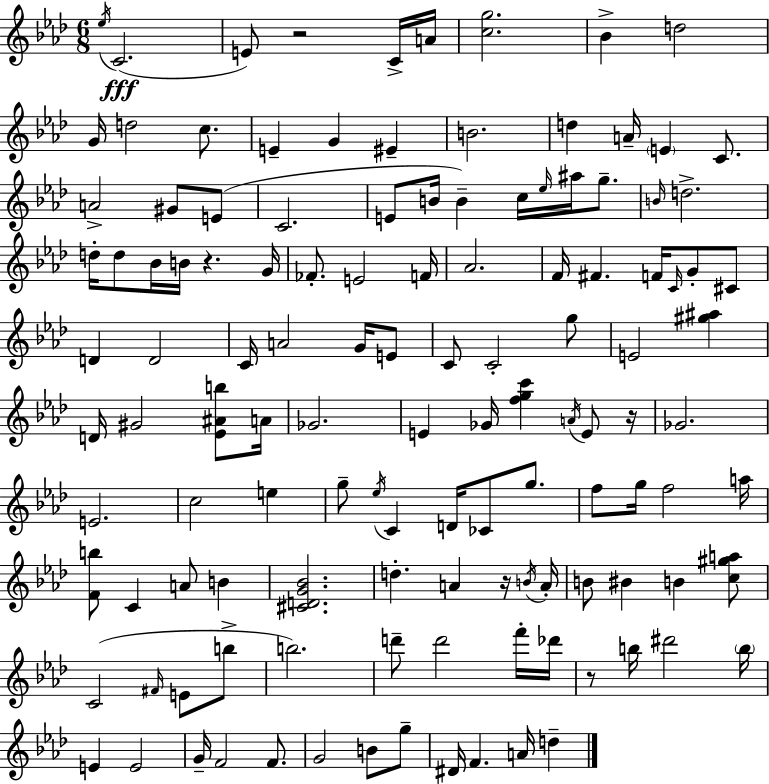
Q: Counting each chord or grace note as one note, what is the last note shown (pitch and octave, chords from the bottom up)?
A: D5